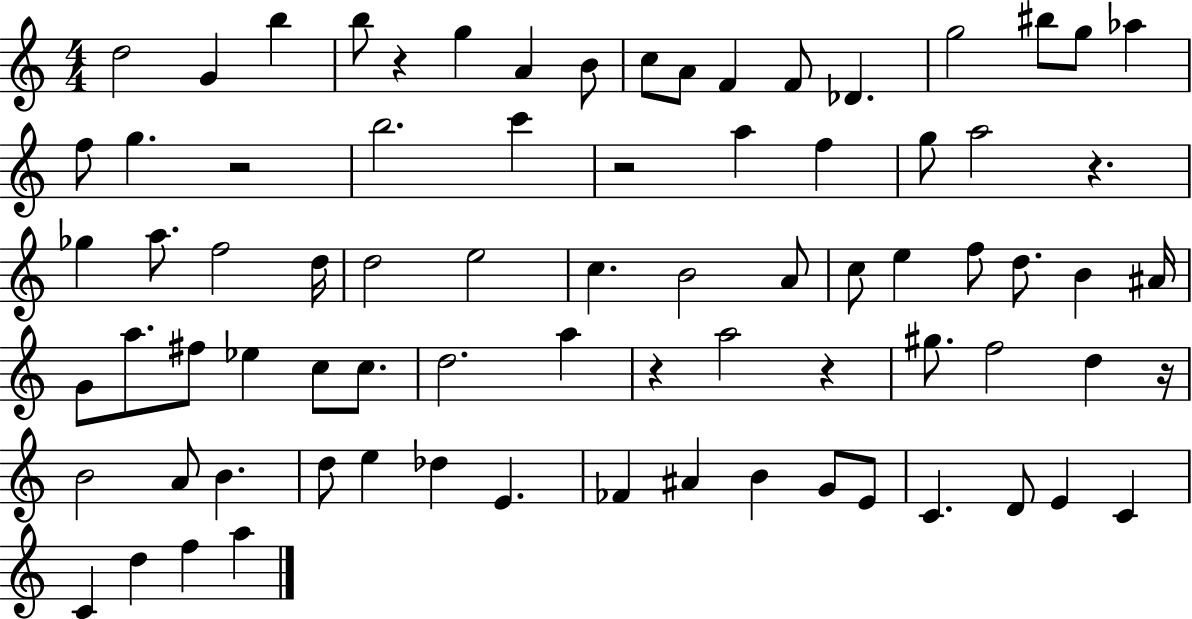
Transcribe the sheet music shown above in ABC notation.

X:1
T:
M:4/4
L:1/8
K:C
d4 G2 b2 | b z2 g2 A2 B | c A F2 F _D3 | g4 ^b g _a2 |
f g3 z4 | b6 c'2 | z4 a2 f2 | g a4 z3 |
_g2 a3/2 f4 d/2 | d4 e4 | c3 B4 A | c e2 f d3/2 B2 ^A/2 |
G a3/2 ^f _e2 c c3/2 | d6 a2 | z2 a4 z2 | ^g3/2 f4 d2 z/2 |
B4 A B3 | d e2 _d2 E3 | _F2 ^A2 B2 G E | C3 D E2 C2 |
C2 d2 f2 a2 |]